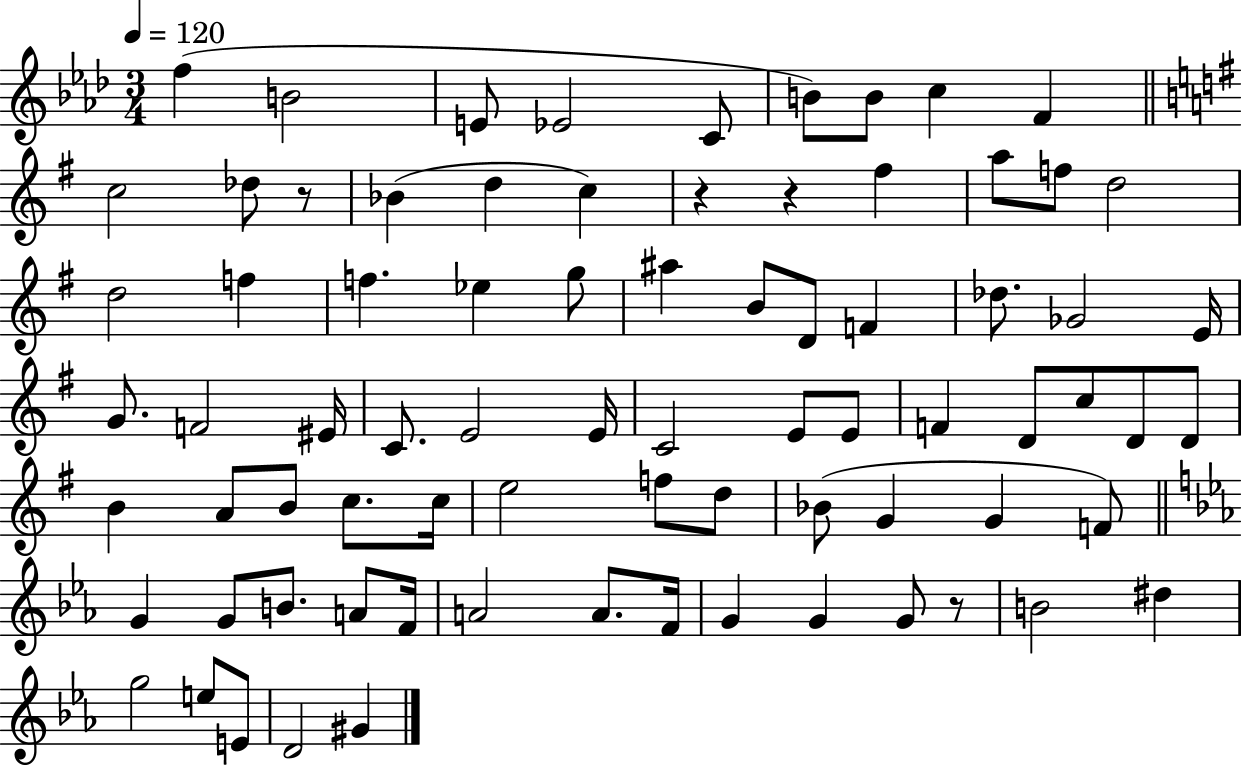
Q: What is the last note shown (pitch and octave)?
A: G#4